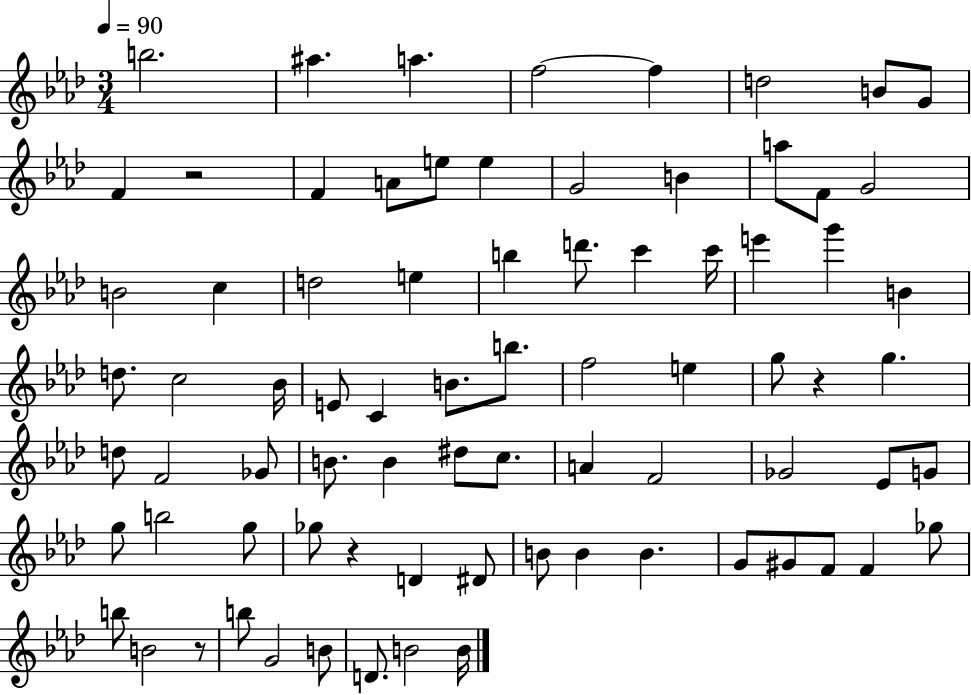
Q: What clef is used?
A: treble